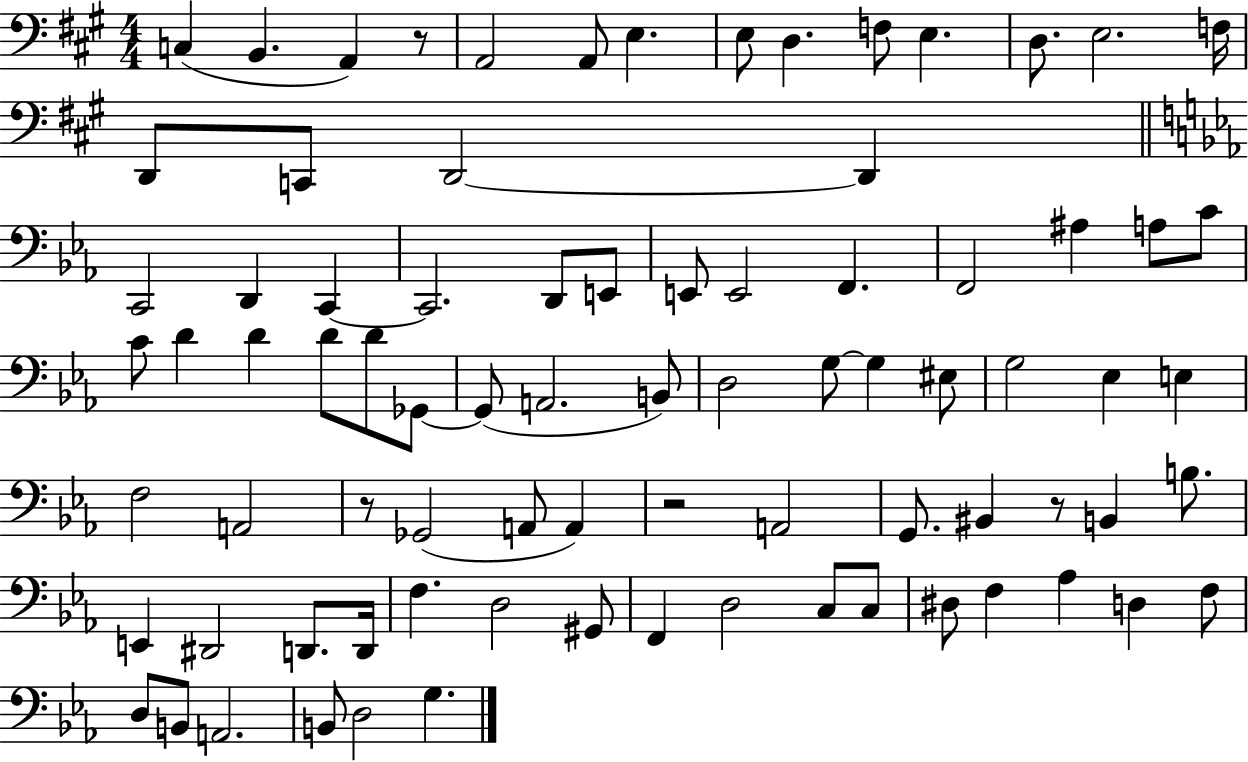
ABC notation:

X:1
T:
M:4/4
L:1/8
K:A clef=bass
(=C,2 B,,3 A,,2) z | A,,4 A,, E,3 | E, D,3 =F, E,3 | D,3/2 E,6 =F,/2 |
D,, =C,, D,,4- D,,2 ||
K:Eb clef=bass
C,,4 D,,2 C,,2- | C,,6 D,, =E,, | =E,, =E,,4 F,,3 | F,,4 ^A,2 =A, C |
C D2 D2 D D _G,,- | (_G,, =A,,6 =B,,) | D,4 G,- G,2 ^E, | G,4 E,2 =E,2 |
F,4 =A,,4 | z (_G,,4 =A,, =A,,2) | z4 =A,,4 | G,,3/2 ^B,,2 z =B,,2 =B,3/2 |
=E,,2 ^D,,4 =D,,3/2 =D,,/2 | F,3 D,4 ^G,, | F,,2 D,4 C, C, | ^D, F,2 A,2 =D,2 F, |
D, =B,, =A,,6 | =B,, D,4 G,3 |]